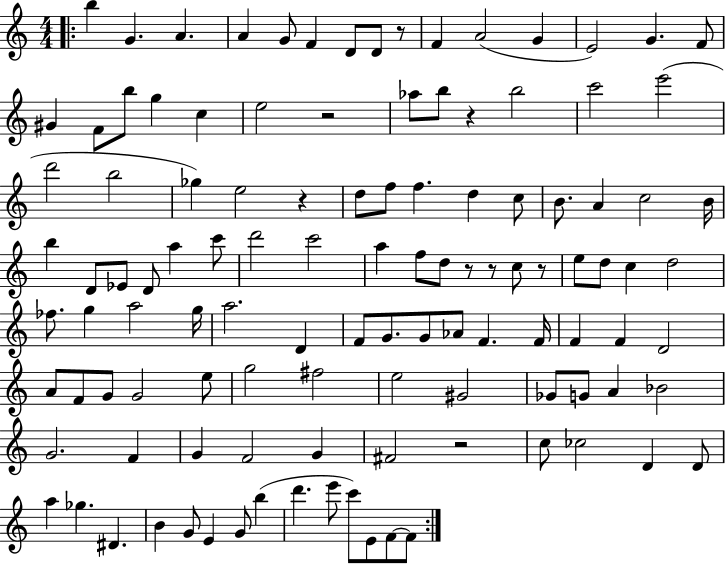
X:1
T:
M:4/4
L:1/8
K:C
|: b2 G3 A3 | A2 G F2 D D z | F2 (A4 G2 | E4) G3 F |
^G2 F b =g2 c2 | e4 z4 | _a b z2 b4 | c'4 (e'4 |
d'4 b4 | _g2) e4 z2 | d f f3 d2 c | B3/2 A2 c4 B/2 |
b2 D _E D a2 c' | d'4 c'4 | a2 f d z z c z | e d c2 d4 |
_f3/2 g2 a4 g/2 | a6 D2 | F G3/2 G _A F3 F/2 | F2 F2 D4 |
A F G G4 e | g4 ^f4 | e4 ^G4 | _G =G A2 _B4 |
G6 F2 | G2 F4 G2 | ^F4 z4 | c _c4 D2 D |
a2 _g3 ^D3 | B2 G E2 G (b2 | d'3 e' c') E F- F :|